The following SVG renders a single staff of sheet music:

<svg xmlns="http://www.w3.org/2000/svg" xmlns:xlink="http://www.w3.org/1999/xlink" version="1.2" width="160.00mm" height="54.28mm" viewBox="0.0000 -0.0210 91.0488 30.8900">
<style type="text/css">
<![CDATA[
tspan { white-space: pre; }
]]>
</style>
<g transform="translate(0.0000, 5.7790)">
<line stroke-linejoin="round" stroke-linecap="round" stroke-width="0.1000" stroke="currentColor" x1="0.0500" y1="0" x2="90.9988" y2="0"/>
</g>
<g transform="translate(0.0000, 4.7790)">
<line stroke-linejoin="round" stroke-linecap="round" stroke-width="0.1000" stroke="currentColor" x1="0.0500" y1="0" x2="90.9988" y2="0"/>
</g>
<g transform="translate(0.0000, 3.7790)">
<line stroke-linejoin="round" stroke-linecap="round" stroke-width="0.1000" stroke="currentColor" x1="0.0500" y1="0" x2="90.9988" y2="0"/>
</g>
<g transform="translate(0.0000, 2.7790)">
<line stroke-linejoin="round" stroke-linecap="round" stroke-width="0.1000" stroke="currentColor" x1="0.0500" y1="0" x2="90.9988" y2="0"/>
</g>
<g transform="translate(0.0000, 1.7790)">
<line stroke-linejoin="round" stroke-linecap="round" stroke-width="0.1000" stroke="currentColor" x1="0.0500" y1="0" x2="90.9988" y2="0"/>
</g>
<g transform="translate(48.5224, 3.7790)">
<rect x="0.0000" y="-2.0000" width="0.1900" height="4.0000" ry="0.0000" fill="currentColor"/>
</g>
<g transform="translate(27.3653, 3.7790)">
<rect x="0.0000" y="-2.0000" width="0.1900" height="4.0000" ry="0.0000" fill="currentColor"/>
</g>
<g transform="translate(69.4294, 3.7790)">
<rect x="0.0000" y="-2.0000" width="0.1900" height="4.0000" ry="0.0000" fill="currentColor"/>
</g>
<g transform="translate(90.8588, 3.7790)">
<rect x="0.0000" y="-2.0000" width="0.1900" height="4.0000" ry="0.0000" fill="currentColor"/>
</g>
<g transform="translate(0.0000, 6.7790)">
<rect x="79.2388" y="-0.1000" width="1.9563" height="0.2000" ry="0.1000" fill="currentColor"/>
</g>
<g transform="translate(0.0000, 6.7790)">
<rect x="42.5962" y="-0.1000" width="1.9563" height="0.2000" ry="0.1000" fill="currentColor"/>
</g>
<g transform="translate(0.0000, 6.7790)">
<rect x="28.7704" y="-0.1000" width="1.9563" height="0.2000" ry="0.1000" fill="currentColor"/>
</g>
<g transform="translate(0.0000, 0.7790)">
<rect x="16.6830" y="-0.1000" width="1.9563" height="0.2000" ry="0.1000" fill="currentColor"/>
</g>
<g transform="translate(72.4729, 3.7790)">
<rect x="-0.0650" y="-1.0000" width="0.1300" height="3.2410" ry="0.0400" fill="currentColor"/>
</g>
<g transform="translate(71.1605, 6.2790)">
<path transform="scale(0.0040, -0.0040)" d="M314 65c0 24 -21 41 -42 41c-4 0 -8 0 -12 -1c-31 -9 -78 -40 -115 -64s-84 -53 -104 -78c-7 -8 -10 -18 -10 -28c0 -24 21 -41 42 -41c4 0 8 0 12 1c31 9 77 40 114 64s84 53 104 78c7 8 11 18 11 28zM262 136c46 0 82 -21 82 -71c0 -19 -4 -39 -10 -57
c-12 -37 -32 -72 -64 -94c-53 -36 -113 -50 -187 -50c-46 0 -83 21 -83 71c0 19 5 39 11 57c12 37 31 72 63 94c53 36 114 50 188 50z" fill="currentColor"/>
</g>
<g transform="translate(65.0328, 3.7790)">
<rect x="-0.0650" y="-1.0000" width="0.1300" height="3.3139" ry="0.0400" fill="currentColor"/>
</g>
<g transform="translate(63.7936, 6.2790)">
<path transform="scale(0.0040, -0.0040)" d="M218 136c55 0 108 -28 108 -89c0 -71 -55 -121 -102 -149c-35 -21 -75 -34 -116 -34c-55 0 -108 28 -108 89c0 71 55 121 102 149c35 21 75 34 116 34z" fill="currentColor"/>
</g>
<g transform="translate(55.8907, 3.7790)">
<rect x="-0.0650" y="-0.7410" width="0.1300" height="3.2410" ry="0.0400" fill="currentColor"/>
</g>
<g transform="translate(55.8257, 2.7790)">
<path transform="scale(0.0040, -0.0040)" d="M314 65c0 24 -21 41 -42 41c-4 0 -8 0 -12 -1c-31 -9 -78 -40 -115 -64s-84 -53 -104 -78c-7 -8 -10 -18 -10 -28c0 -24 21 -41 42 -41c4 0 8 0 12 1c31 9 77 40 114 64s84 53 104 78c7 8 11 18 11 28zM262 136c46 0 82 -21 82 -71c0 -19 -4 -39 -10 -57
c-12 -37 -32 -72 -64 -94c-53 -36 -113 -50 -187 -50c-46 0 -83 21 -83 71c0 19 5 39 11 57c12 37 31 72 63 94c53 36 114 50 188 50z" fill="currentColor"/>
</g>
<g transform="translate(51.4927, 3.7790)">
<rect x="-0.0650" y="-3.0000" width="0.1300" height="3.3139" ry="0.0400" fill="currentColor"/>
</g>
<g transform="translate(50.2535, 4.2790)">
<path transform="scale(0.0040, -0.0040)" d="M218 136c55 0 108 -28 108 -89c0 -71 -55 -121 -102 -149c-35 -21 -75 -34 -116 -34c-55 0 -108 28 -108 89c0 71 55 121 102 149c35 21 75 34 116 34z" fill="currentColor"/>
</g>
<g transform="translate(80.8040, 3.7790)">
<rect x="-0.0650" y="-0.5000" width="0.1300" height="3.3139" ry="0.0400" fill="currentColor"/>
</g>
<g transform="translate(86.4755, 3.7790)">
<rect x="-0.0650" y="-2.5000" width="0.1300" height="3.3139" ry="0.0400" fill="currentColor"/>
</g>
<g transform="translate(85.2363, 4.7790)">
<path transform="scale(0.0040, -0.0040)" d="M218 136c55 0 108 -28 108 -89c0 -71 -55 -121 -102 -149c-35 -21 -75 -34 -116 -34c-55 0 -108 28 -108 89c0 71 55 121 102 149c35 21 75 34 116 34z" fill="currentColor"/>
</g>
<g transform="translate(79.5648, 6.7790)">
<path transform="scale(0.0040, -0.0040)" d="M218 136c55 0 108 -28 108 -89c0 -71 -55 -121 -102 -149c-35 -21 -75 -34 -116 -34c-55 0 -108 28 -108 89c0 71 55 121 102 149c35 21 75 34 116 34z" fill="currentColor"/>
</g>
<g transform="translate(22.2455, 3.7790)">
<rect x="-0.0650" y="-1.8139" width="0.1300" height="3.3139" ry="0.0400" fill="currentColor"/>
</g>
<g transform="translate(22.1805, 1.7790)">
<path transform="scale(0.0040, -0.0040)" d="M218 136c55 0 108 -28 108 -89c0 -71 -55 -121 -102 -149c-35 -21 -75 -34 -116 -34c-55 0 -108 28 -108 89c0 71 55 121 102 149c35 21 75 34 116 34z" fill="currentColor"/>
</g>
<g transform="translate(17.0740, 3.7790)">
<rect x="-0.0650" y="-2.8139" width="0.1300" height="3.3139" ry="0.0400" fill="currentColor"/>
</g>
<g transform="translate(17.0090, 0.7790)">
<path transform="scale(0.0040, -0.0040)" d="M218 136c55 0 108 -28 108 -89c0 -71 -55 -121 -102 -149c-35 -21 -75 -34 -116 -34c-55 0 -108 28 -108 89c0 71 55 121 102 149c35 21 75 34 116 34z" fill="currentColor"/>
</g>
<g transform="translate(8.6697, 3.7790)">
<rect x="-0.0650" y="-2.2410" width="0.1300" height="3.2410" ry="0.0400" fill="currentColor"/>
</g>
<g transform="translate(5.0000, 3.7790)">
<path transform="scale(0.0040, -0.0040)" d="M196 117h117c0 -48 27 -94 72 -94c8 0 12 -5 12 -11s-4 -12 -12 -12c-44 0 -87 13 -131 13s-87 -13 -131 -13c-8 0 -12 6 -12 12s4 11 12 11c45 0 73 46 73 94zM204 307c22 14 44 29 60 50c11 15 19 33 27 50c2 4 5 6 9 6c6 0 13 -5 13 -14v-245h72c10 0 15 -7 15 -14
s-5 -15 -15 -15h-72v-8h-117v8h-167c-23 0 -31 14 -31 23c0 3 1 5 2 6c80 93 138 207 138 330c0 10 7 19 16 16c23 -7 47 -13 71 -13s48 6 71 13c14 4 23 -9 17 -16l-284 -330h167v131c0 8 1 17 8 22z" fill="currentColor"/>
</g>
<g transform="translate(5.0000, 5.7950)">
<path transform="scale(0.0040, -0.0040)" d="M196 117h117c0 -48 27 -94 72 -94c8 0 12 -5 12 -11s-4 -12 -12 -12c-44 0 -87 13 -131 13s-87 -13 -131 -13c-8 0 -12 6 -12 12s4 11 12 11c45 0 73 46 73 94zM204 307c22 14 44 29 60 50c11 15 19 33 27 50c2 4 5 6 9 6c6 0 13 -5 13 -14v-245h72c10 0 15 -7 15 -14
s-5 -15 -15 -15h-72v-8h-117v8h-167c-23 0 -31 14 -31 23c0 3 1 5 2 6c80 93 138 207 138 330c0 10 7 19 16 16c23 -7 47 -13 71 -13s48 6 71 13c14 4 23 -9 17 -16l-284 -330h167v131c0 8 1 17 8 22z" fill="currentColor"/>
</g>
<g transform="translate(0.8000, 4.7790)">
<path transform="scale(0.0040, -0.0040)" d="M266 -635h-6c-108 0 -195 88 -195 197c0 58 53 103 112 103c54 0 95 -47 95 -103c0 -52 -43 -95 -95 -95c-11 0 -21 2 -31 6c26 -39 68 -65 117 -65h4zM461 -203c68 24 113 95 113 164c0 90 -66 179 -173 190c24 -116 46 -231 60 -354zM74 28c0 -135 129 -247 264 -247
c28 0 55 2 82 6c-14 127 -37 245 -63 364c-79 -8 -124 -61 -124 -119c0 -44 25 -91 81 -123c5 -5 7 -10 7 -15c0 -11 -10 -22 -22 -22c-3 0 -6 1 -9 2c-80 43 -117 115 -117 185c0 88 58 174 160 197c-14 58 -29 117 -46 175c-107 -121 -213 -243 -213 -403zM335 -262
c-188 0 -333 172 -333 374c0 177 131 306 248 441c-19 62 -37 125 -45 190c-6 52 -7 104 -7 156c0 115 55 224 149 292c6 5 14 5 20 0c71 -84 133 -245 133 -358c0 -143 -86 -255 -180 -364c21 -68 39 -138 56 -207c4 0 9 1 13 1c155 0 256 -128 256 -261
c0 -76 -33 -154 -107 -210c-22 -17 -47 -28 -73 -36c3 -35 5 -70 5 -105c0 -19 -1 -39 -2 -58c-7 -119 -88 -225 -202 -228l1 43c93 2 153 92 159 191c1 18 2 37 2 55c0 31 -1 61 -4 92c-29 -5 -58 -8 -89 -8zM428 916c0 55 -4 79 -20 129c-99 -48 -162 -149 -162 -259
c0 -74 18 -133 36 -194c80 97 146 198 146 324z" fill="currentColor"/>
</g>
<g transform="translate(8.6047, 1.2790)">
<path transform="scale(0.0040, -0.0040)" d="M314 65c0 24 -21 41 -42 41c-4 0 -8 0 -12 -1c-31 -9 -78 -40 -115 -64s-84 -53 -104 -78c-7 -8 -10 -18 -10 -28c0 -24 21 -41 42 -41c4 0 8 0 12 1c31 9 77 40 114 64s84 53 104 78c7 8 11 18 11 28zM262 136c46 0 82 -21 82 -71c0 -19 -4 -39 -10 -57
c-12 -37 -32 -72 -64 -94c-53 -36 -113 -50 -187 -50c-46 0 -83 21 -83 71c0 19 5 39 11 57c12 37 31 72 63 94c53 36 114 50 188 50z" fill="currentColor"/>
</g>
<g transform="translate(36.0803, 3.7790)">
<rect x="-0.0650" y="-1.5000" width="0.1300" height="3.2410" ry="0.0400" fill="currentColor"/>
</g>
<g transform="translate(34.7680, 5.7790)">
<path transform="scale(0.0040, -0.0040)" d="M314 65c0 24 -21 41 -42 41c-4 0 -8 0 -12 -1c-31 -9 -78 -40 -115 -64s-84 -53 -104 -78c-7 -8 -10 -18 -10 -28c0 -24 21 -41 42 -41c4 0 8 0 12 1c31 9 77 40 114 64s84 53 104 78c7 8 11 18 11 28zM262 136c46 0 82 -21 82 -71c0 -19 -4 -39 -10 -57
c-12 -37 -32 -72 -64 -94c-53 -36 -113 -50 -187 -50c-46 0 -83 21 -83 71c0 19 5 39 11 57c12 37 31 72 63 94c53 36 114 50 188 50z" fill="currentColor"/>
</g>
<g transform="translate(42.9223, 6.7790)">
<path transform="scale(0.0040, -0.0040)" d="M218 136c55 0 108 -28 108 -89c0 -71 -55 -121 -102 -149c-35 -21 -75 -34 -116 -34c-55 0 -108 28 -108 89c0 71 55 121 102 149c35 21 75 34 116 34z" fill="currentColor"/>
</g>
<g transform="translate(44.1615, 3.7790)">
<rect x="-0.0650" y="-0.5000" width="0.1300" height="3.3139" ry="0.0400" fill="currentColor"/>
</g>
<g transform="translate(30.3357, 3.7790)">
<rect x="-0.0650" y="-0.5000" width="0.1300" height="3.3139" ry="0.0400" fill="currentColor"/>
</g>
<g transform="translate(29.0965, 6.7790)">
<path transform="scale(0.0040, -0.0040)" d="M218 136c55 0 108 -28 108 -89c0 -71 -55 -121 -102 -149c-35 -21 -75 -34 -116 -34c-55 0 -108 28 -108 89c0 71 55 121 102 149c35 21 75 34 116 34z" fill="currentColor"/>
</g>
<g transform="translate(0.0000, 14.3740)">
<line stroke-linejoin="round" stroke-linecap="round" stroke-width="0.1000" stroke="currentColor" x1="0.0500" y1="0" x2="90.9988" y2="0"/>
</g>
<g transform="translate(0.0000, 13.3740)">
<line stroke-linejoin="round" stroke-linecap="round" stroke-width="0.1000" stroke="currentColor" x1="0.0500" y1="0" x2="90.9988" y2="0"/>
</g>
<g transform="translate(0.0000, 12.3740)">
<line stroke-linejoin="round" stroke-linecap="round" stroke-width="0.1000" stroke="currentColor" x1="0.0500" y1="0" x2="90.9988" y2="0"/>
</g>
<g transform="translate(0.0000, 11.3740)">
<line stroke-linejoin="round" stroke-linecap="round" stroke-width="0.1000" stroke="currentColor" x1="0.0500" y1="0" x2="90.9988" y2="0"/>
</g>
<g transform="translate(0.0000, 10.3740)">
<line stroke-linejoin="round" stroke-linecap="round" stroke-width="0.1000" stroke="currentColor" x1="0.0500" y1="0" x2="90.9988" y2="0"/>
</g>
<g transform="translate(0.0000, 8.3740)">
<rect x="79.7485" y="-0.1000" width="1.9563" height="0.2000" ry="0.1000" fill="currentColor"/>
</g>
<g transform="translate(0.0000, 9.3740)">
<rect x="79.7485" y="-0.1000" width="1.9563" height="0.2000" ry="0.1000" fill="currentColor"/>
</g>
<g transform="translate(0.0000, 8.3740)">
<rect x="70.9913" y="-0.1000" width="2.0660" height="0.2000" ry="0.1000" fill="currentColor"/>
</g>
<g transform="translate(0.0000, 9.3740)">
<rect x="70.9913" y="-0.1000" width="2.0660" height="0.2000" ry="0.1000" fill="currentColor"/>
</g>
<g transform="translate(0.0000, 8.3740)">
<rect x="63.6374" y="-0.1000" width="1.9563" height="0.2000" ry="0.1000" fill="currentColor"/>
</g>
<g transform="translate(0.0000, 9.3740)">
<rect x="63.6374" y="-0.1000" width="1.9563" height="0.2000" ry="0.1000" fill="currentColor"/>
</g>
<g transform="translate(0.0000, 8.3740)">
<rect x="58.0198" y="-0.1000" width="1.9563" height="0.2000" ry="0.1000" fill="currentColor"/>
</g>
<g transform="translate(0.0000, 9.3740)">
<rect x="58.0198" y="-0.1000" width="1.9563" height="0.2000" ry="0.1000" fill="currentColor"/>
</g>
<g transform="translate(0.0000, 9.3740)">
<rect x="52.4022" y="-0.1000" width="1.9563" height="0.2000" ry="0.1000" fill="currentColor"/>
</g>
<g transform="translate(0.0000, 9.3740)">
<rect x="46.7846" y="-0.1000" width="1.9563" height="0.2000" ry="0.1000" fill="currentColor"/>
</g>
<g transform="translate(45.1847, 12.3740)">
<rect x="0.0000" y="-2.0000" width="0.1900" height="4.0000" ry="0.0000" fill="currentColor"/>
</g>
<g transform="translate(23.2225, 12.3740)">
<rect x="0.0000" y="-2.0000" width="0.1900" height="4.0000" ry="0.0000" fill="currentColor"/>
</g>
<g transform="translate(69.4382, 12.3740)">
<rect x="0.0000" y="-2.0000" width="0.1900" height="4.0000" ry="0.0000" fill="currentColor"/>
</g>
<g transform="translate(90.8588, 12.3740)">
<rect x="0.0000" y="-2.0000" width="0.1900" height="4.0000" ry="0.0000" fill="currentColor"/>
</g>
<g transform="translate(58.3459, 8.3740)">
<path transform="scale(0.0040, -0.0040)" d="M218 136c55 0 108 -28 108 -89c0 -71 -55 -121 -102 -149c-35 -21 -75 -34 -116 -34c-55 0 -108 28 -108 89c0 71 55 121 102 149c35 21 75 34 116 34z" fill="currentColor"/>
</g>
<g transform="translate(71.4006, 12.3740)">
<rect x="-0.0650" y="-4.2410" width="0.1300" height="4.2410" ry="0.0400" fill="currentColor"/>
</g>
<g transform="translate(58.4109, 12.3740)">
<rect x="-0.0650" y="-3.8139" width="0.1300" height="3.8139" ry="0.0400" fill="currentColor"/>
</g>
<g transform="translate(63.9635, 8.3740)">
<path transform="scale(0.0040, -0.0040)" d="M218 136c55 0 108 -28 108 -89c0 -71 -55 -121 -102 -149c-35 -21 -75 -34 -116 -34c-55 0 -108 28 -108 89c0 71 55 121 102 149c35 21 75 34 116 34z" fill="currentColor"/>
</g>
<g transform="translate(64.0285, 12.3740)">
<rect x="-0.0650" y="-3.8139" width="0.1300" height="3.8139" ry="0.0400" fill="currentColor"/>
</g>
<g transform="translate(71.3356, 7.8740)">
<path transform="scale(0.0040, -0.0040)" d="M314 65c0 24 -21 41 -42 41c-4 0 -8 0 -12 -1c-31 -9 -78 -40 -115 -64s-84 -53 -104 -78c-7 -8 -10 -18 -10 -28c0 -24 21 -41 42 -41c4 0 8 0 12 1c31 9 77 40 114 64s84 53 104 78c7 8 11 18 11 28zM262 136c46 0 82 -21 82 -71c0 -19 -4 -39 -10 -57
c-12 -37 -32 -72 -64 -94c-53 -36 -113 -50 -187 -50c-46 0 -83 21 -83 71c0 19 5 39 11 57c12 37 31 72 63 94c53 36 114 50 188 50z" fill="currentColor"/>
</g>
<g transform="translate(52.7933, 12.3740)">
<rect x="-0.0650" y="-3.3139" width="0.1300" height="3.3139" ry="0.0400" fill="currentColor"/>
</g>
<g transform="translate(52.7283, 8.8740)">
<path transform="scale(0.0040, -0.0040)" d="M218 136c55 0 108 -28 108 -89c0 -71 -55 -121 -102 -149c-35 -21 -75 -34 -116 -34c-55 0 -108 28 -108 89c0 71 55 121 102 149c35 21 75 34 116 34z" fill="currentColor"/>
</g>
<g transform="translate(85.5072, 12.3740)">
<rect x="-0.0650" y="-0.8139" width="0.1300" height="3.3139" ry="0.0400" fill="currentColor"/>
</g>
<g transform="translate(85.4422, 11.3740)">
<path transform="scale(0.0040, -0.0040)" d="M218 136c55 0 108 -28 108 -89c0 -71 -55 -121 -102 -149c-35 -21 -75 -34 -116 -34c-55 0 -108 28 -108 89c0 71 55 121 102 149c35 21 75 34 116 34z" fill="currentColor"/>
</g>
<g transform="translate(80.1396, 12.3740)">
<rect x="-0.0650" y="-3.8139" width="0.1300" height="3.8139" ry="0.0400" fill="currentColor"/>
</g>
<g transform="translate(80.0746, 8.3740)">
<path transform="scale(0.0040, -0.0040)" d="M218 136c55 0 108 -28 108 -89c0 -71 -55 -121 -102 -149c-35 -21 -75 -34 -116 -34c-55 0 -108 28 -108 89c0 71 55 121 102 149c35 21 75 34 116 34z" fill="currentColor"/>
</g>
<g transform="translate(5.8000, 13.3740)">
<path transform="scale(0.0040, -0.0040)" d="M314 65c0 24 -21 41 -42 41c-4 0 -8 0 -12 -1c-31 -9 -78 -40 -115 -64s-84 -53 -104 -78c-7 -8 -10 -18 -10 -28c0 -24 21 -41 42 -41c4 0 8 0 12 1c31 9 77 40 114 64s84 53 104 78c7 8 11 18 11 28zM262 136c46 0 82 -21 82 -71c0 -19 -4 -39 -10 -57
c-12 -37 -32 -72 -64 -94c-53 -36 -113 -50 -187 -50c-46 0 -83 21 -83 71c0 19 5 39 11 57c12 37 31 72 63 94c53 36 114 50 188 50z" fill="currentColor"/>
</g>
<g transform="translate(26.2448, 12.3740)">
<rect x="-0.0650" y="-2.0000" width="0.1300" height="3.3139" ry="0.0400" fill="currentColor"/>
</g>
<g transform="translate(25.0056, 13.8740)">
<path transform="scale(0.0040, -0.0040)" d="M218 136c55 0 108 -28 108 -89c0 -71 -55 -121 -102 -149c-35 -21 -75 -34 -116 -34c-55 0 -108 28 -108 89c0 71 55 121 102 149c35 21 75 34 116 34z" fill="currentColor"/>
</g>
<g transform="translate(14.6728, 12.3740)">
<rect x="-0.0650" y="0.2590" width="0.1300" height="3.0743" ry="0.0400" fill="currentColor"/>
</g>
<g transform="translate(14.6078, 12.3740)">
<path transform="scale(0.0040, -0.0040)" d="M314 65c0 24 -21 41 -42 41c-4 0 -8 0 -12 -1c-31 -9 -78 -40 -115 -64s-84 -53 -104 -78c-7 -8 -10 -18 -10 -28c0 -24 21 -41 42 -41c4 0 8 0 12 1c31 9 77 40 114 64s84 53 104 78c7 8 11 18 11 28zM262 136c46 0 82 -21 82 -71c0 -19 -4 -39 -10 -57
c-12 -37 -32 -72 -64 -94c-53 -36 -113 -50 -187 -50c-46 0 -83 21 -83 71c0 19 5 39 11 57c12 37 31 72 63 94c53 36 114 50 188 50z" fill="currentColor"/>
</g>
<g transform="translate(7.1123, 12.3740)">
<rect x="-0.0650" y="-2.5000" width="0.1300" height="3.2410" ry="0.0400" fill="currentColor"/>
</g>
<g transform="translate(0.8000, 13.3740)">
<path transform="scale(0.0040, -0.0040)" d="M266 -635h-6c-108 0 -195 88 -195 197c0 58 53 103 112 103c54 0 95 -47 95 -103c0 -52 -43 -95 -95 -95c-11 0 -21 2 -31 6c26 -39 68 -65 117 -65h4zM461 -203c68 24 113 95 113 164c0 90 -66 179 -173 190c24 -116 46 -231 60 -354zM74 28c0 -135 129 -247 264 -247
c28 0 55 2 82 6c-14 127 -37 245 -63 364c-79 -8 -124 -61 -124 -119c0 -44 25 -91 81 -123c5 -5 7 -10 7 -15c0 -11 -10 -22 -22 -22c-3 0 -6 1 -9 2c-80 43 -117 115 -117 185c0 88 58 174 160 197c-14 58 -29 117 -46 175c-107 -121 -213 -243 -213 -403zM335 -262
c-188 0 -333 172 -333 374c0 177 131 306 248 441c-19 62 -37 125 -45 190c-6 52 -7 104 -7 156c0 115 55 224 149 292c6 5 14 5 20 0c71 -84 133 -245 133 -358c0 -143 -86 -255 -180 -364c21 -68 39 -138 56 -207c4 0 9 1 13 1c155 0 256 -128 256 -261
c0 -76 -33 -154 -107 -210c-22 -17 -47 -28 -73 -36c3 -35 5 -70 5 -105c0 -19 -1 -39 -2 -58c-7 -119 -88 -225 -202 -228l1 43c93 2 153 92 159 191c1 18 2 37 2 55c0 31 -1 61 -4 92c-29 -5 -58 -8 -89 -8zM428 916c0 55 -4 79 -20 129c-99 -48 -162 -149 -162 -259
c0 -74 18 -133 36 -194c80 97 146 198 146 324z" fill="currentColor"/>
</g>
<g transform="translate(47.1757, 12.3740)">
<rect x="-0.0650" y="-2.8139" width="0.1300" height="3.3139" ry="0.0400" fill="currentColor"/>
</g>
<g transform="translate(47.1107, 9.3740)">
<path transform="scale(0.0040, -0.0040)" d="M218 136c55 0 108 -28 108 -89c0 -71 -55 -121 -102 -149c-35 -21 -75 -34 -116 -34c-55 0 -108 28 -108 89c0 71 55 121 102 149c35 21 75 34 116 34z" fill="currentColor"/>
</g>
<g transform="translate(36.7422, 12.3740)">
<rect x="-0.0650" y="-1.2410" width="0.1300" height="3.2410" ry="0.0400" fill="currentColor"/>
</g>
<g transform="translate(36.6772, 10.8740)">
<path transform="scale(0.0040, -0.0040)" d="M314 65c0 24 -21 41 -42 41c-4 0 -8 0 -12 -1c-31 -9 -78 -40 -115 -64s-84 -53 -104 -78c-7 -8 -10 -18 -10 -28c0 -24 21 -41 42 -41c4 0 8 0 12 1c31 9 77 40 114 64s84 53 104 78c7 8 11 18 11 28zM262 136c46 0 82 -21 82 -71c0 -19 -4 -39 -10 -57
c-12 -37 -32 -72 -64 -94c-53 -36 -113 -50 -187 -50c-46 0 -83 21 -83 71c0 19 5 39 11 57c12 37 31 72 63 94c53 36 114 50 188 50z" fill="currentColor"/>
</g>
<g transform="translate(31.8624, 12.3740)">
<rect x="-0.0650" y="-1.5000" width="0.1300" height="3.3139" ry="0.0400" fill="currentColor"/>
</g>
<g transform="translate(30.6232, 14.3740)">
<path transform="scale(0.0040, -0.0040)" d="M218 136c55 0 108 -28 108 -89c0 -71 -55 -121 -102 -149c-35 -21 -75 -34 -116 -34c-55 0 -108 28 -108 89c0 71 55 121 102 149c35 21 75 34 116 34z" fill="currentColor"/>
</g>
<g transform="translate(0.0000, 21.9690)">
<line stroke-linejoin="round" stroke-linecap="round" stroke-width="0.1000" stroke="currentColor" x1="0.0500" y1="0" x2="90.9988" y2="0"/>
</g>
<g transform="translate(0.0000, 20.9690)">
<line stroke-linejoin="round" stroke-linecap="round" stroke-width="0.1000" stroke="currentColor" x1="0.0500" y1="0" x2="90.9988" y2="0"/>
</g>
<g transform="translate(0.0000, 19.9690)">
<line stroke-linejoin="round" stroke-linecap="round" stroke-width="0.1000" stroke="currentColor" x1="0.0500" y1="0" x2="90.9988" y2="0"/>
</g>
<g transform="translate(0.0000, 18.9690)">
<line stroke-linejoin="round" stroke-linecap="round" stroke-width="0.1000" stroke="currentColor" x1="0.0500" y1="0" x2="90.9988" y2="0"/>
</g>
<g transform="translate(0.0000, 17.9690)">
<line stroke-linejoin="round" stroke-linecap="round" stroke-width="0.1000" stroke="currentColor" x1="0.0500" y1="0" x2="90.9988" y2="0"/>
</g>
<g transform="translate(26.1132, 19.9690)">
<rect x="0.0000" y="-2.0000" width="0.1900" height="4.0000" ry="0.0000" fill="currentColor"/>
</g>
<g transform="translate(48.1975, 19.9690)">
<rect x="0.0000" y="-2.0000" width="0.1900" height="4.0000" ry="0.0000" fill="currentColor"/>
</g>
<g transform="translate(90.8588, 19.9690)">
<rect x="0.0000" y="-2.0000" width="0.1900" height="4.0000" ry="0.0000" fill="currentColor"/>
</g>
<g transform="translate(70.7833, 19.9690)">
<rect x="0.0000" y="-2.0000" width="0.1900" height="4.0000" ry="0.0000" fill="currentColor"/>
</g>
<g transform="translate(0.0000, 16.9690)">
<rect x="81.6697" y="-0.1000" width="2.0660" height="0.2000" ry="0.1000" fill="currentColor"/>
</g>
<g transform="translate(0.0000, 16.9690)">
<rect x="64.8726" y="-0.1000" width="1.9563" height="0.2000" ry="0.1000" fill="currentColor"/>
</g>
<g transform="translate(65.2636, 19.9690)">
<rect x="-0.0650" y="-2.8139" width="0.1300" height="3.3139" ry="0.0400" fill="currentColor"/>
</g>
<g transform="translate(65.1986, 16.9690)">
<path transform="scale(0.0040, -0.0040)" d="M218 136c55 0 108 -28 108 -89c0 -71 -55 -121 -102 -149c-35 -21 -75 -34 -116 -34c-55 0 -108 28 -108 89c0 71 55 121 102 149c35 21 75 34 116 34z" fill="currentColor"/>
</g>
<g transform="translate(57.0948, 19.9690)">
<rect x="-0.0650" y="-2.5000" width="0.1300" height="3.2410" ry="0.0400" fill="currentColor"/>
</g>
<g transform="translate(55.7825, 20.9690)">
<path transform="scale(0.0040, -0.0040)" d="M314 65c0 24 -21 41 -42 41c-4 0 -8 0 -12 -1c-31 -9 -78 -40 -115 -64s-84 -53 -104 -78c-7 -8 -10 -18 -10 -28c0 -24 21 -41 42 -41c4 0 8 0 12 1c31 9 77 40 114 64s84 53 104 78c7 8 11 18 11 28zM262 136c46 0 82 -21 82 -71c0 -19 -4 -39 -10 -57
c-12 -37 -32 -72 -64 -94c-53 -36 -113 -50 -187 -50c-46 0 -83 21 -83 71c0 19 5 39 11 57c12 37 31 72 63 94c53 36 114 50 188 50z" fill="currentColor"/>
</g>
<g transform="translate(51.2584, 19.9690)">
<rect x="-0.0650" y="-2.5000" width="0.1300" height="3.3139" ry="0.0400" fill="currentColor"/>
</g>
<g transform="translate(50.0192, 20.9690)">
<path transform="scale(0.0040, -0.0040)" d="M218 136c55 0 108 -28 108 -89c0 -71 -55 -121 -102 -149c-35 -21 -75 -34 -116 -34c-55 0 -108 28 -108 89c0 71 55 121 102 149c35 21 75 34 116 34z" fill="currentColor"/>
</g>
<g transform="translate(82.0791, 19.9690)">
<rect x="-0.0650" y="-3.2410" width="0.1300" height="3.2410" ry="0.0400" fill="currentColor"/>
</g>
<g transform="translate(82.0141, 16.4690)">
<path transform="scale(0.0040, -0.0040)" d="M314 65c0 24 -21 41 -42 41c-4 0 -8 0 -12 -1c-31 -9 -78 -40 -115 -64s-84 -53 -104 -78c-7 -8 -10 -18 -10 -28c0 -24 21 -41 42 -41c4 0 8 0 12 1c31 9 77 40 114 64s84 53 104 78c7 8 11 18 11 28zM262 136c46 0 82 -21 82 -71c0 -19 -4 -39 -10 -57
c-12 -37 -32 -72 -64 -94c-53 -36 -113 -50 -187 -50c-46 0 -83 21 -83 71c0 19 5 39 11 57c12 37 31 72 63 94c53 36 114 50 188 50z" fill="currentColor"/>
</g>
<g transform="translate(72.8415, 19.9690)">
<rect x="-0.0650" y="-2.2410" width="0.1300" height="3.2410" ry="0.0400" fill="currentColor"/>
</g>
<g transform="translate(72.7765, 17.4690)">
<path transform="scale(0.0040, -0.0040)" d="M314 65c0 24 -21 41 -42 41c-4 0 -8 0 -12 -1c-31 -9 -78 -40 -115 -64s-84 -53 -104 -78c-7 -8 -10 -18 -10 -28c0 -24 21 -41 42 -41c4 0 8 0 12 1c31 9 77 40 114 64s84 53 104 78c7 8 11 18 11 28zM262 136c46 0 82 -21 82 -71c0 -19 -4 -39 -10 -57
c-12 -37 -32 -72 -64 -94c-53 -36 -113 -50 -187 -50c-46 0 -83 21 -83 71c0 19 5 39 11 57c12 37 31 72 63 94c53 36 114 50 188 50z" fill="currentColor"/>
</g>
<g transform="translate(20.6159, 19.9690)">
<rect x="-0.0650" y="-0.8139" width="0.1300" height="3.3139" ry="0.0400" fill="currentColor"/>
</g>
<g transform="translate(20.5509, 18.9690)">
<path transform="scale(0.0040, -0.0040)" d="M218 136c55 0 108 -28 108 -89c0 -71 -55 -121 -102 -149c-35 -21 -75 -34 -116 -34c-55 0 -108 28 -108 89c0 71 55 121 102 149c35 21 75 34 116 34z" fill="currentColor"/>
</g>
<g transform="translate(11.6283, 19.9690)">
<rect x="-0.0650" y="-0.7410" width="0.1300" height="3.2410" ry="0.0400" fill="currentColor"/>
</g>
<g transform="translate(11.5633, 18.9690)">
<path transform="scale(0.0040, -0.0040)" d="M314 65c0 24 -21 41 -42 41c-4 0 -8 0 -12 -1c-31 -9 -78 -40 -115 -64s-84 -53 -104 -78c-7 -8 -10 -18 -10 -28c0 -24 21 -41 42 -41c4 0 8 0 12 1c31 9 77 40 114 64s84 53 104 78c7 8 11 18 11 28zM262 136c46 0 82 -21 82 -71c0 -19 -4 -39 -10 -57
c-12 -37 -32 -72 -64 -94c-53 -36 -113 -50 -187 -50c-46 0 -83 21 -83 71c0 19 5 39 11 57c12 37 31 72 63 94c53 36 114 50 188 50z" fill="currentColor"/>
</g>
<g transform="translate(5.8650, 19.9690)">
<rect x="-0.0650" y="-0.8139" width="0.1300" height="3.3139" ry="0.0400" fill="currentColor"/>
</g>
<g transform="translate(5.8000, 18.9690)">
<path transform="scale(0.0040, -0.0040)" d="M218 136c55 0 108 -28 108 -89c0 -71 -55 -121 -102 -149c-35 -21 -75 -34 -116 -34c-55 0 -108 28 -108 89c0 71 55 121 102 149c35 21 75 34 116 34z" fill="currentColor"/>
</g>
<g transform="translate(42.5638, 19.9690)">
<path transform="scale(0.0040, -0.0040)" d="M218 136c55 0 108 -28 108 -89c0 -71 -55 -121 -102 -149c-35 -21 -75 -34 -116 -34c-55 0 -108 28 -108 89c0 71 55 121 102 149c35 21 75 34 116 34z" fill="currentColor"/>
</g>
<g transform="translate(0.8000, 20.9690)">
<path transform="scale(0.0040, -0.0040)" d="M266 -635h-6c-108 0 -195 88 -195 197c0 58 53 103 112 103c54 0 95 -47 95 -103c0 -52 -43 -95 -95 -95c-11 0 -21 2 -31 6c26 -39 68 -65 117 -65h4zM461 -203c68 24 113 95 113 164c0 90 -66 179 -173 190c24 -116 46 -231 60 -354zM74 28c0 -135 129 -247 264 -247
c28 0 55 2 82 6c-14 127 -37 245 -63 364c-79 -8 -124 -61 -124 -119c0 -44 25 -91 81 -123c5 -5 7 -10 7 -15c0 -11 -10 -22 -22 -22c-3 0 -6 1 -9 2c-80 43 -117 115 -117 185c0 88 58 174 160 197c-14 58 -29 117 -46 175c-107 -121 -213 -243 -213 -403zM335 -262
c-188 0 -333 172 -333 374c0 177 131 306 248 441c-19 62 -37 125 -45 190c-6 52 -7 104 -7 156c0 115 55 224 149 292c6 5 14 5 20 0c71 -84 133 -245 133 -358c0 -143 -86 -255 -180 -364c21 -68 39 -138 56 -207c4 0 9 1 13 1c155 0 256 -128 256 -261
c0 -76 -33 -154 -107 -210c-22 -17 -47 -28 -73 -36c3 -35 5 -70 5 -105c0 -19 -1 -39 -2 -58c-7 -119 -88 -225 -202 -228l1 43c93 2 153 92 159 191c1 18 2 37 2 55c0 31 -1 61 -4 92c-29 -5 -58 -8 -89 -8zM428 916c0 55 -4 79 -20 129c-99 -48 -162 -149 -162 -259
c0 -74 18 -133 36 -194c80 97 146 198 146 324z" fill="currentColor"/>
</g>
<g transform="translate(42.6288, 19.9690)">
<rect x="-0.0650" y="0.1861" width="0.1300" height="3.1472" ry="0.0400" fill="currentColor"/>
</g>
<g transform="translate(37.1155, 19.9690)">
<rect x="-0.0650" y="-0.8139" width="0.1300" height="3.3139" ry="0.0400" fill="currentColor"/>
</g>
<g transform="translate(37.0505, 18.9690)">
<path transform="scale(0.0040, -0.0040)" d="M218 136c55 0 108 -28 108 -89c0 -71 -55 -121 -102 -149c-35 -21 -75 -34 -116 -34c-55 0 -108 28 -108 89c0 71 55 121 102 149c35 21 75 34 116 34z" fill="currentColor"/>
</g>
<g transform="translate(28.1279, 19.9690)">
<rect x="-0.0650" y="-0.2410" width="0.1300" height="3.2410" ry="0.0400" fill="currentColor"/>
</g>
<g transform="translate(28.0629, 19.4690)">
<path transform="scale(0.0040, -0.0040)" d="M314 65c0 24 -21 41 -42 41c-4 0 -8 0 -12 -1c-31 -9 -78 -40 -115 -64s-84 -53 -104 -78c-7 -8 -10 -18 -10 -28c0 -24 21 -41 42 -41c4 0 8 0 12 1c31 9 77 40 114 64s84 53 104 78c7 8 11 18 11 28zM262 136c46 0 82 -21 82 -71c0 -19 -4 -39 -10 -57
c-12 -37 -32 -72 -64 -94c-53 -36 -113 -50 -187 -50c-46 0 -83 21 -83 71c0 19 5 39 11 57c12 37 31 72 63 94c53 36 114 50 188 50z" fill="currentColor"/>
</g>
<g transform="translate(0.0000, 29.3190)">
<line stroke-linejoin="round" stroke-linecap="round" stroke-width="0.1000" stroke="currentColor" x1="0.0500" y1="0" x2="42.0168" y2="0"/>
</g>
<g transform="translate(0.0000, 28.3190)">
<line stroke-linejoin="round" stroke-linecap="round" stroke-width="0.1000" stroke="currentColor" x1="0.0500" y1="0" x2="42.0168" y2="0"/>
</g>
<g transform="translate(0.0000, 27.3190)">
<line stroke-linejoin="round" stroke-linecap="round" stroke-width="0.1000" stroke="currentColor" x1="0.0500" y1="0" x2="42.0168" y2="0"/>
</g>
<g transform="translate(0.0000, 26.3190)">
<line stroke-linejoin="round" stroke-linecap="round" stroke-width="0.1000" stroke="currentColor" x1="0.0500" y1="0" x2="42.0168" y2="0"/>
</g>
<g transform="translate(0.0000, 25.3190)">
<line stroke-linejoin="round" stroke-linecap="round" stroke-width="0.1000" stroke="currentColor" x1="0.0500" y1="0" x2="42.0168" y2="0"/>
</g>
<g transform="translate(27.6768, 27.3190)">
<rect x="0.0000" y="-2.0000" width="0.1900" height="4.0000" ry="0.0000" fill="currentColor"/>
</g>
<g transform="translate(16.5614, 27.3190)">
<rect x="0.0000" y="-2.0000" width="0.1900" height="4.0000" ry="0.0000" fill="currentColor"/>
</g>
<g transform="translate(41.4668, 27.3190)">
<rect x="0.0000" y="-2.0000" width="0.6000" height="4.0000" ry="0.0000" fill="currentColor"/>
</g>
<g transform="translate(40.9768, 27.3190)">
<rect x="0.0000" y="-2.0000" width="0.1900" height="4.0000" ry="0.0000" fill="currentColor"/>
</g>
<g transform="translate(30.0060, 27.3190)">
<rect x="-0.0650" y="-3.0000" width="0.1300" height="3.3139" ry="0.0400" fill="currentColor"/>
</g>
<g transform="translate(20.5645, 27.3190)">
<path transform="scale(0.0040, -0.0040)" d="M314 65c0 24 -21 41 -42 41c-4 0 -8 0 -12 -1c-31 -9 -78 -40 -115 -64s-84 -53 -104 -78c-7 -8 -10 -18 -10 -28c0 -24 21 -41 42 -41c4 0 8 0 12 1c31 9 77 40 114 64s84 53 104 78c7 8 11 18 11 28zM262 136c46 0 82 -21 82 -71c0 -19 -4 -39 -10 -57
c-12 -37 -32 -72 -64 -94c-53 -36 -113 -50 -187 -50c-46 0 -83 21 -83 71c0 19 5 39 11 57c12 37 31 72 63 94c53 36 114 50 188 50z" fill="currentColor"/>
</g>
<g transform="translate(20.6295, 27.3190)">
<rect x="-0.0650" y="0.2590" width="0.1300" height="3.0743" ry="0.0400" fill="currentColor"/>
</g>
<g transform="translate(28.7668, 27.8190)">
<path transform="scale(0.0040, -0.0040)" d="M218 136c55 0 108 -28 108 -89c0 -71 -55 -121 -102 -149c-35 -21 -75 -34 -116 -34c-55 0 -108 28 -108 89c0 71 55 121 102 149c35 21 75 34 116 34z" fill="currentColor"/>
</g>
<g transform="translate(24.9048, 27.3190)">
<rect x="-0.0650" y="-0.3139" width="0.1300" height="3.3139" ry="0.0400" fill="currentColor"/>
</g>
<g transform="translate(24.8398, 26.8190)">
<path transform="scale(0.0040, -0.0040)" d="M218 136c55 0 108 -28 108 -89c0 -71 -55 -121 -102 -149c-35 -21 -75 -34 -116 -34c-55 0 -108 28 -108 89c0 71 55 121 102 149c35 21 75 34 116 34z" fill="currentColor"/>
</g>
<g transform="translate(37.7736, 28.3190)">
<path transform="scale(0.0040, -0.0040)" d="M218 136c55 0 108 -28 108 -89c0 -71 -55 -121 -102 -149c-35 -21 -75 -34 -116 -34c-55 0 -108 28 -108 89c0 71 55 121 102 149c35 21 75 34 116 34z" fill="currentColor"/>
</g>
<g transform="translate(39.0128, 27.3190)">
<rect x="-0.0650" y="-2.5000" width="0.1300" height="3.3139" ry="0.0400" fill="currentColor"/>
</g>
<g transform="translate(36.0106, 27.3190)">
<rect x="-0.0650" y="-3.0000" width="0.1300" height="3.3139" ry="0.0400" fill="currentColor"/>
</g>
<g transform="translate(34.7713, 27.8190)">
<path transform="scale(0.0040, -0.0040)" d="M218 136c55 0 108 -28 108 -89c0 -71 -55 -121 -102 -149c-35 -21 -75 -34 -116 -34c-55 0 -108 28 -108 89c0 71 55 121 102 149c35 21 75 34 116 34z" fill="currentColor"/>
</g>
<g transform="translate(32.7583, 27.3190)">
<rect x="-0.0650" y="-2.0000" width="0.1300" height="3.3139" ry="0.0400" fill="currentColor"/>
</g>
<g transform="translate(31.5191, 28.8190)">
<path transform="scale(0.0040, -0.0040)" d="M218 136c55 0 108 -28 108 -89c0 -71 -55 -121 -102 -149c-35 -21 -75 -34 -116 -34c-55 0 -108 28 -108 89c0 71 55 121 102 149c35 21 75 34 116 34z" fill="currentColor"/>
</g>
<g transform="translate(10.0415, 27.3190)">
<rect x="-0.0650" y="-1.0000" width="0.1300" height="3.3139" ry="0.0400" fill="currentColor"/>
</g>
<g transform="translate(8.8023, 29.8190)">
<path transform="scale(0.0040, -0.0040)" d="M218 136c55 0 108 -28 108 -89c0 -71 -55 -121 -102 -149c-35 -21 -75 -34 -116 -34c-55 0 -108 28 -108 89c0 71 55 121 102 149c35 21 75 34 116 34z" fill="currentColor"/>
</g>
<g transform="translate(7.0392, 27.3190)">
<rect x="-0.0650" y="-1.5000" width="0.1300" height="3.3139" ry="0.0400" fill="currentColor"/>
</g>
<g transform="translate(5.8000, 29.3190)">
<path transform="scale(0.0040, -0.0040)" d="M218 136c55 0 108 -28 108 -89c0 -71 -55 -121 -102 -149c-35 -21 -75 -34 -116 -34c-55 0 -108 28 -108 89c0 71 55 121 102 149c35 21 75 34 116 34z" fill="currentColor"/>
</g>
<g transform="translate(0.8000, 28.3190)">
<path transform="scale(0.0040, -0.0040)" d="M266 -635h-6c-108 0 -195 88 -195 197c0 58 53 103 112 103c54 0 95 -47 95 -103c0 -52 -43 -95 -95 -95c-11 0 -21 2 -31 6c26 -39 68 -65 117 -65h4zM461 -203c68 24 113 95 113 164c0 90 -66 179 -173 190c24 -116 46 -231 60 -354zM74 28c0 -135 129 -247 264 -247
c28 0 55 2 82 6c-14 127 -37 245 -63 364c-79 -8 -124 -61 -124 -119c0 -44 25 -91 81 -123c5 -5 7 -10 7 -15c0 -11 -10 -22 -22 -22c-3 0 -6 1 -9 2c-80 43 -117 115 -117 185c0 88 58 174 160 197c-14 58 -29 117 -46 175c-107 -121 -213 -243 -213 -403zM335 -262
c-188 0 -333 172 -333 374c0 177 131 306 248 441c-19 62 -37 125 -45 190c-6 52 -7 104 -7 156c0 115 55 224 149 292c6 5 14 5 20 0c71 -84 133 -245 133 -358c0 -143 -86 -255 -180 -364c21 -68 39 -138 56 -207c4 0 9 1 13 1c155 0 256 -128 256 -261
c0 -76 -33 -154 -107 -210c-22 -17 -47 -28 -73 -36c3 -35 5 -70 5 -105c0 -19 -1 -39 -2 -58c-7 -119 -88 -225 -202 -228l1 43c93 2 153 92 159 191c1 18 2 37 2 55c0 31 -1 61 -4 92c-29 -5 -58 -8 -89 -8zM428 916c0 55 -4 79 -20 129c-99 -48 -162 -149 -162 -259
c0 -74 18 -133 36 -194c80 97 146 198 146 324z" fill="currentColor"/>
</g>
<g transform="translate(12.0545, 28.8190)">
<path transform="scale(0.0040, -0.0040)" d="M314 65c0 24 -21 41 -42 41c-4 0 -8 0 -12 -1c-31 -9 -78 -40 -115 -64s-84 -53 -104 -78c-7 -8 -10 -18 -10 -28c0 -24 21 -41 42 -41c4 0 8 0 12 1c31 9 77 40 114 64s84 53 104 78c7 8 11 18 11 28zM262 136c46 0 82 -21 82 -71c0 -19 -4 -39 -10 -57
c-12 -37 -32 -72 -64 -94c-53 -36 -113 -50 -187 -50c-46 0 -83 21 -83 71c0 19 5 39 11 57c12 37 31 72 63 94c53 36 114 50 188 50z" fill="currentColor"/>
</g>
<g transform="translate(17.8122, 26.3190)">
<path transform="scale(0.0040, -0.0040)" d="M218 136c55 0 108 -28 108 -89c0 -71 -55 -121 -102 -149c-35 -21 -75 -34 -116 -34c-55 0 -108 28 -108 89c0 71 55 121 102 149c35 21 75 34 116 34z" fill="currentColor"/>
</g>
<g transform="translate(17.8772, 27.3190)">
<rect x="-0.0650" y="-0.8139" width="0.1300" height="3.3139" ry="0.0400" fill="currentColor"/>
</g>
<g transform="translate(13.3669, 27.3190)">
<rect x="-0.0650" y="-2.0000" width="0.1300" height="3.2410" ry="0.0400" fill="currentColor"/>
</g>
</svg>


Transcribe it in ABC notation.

X:1
T:
M:4/4
L:1/8
K:C
g4 a2 f2 | C2 E4 C2 | A2 d4 D2 | D4 C2 G2 |
G4 B4 | F2 E2 e4 | a2 b2 c'2 c'2 | d'4 c'2 d2 |
d2 d4 d2 | c4 d2 B2 | G2 G4 a2 | g4 b4 |
E2 D2 F4 | d2 B4 c2 | A2 F2 A2 G2 |]